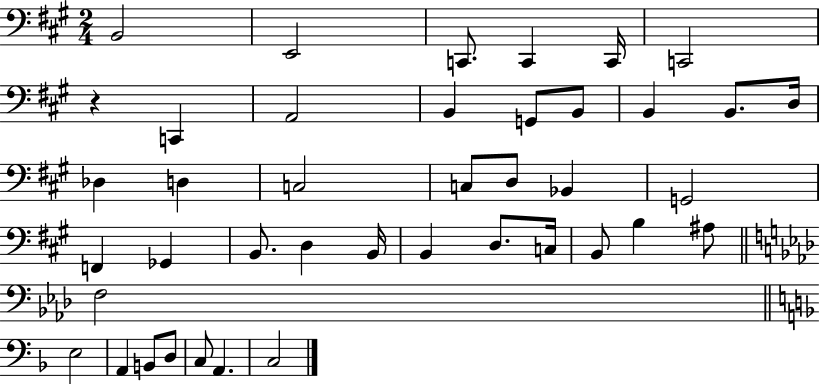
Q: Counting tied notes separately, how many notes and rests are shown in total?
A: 41